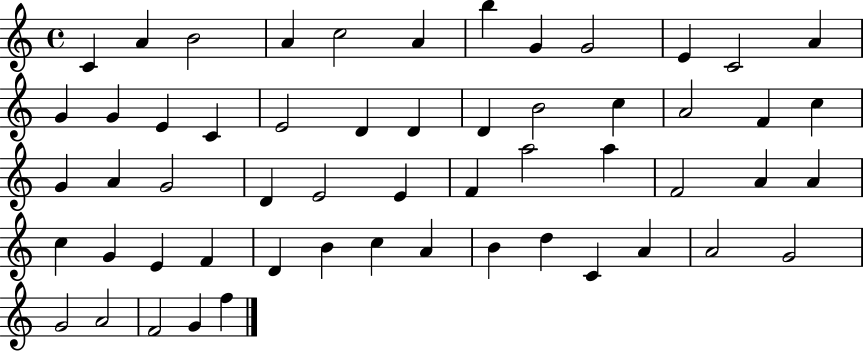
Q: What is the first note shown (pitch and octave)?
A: C4